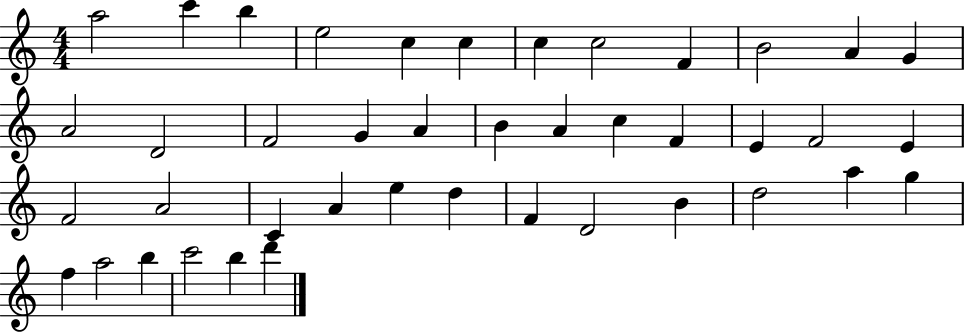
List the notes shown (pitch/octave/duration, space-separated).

A5/h C6/q B5/q E5/h C5/q C5/q C5/q C5/h F4/q B4/h A4/q G4/q A4/h D4/h F4/h G4/q A4/q B4/q A4/q C5/q F4/q E4/q F4/h E4/q F4/h A4/h C4/q A4/q E5/q D5/q F4/q D4/h B4/q D5/h A5/q G5/q F5/q A5/h B5/q C6/h B5/q D6/q